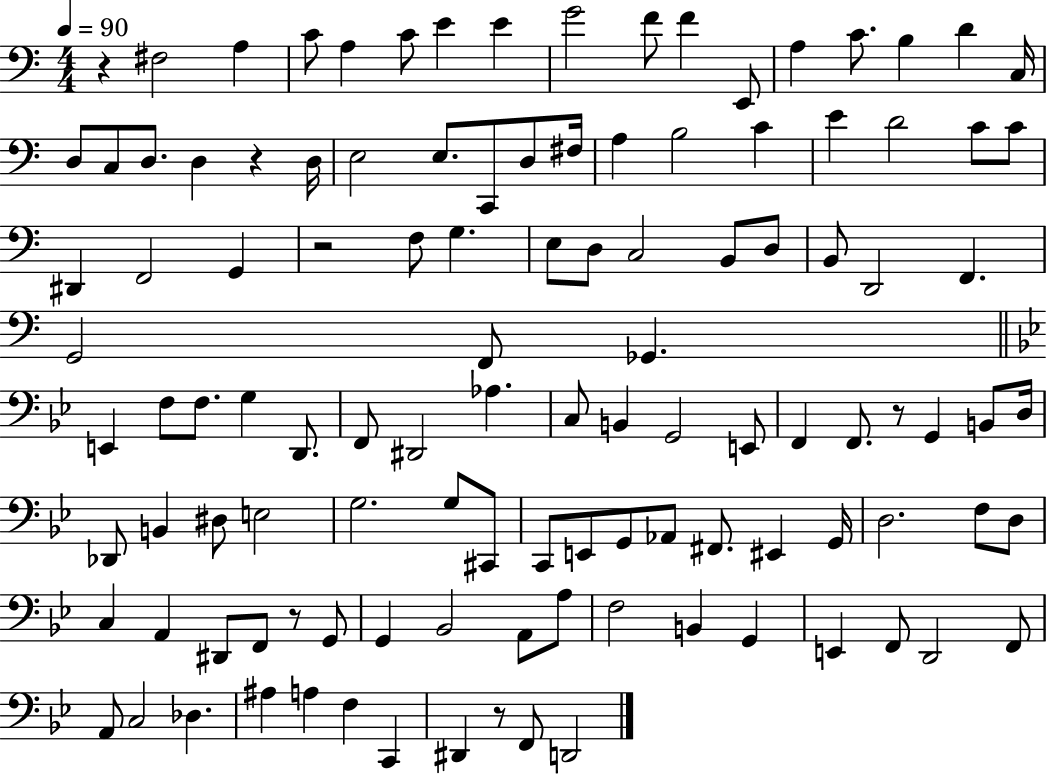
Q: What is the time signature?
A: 4/4